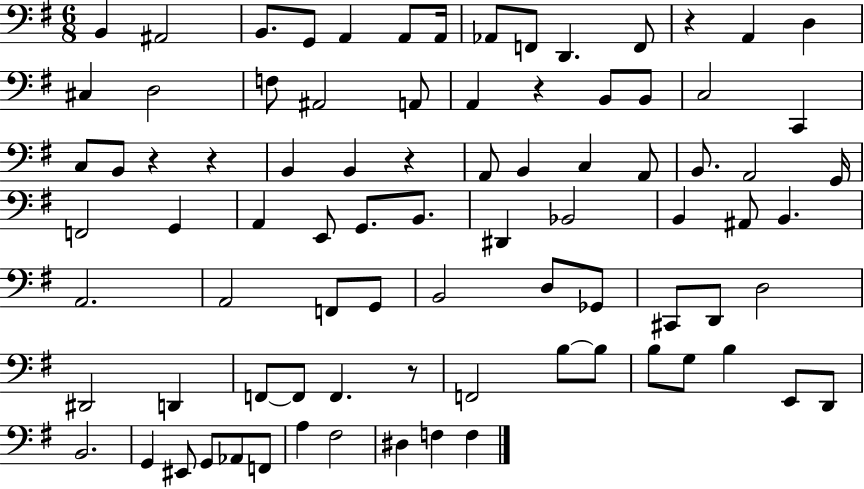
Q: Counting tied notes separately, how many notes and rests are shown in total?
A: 85